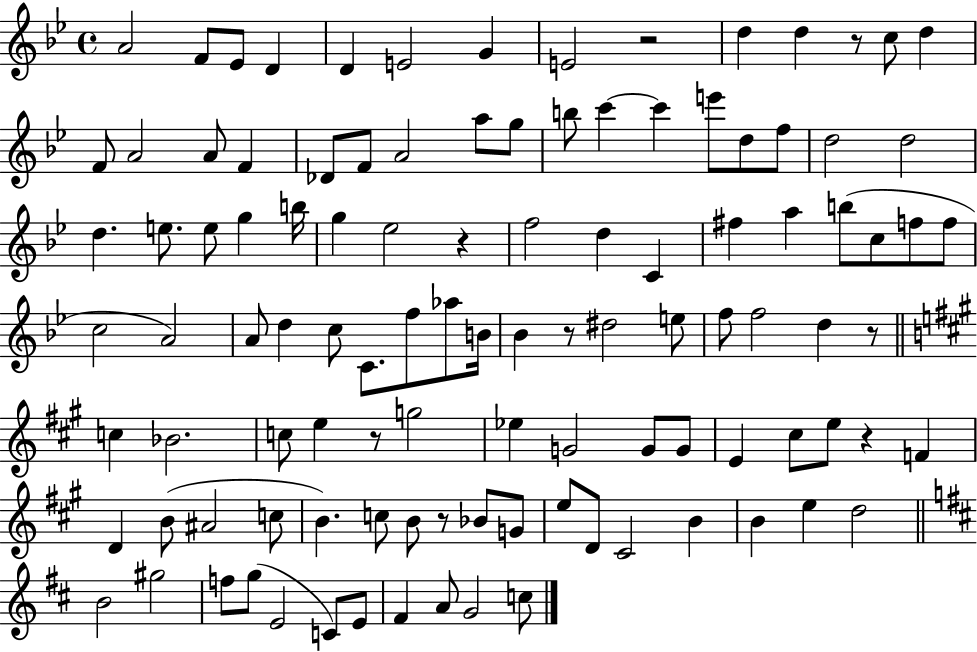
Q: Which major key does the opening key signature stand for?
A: Bb major